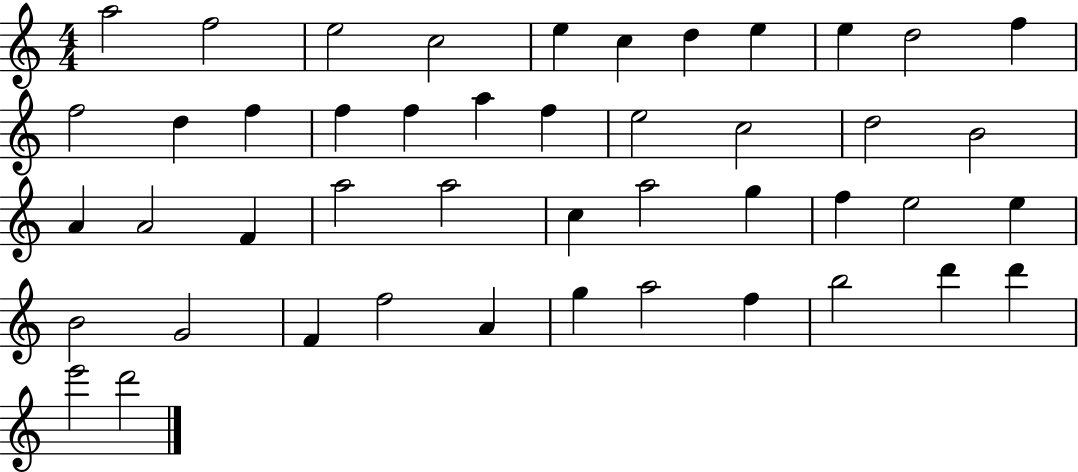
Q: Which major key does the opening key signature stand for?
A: C major